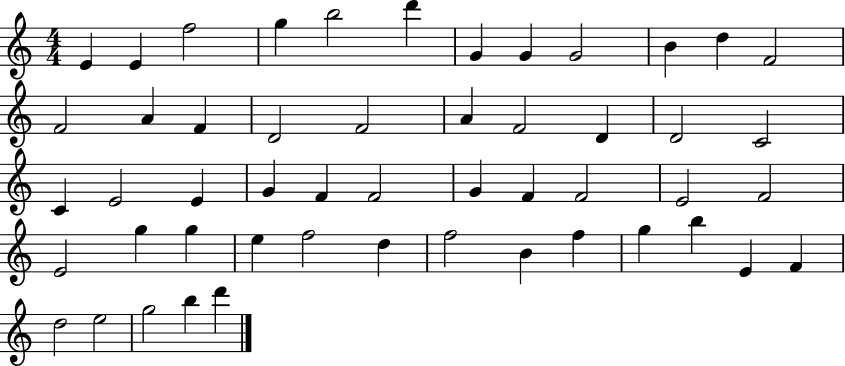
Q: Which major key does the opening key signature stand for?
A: C major